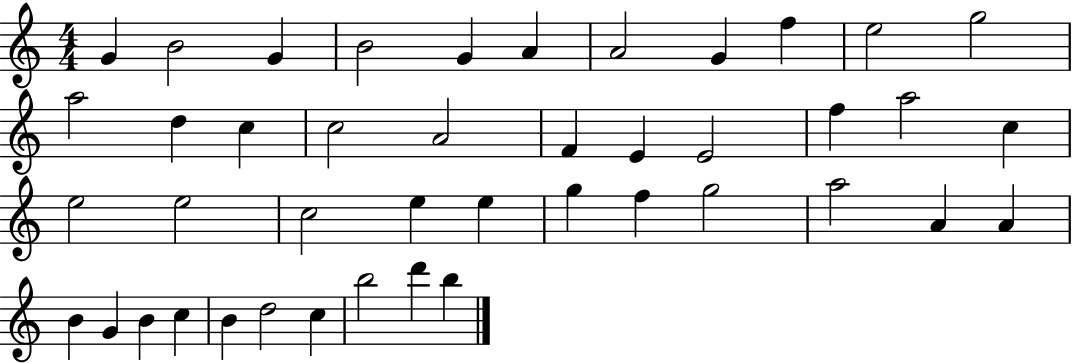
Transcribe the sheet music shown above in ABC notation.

X:1
T:
M:4/4
L:1/8
K:C
G2 B4 G2 | B4 G2 A2 | A4 G2 f2 | e4 g4 |
a4 d2 c2 | c4 A4 | F2 E2 E4 | f2 a4 c2 |
e4 e4 | c4 e2 e2 | g2 f2 g4 | a4 A2 A2 |
B2 G2 B2 c2 | B2 d4 c2 | b4 d'2 b2 |]